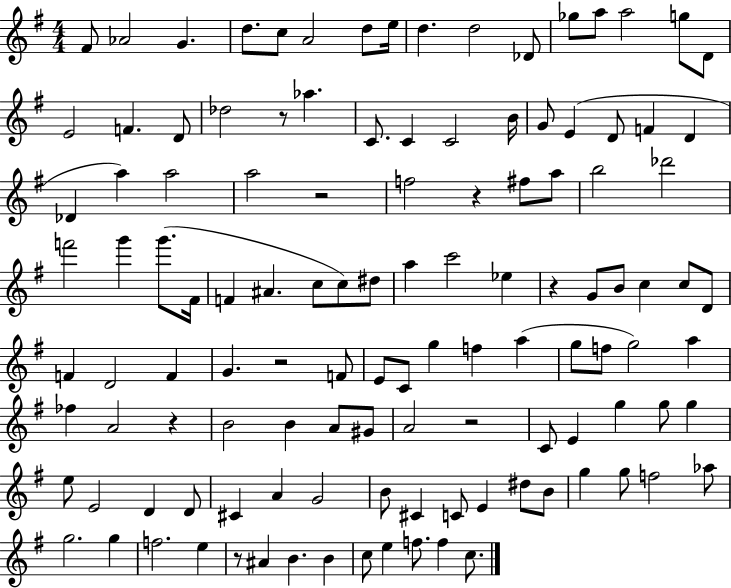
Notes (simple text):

F#4/e Ab4/h G4/q. D5/e. C5/e A4/h D5/e E5/s D5/q. D5/h Db4/e Gb5/e A5/e A5/h G5/e D4/e E4/h F4/q. D4/e Db5/h R/e Ab5/q. C4/e. C4/q C4/h B4/s G4/e E4/q D4/e F4/q D4/q Db4/q A5/q A5/h A5/h R/h F5/h R/q F#5/e A5/e B5/h Db6/h F6/h G6/q G6/e. F#4/s F4/q A#4/q. C5/e C5/e D#5/e A5/q C6/h Eb5/q R/q G4/e B4/e C5/q C5/e D4/e F4/q D4/h F4/q G4/q. R/h F4/e E4/e C4/e G5/q F5/q A5/q G5/e F5/e G5/h A5/q Fb5/q A4/h R/q B4/h B4/q A4/e G#4/e A4/h R/h C4/e E4/q G5/q G5/e G5/q E5/e E4/h D4/q D4/e C#4/q A4/q G4/h B4/e C#4/q C4/e E4/q D#5/e B4/e G5/q G5/e F5/h Ab5/e G5/h. G5/q F5/h. E5/q R/e A#4/q B4/q. B4/q C5/e E5/q F5/e. F5/q C5/e.